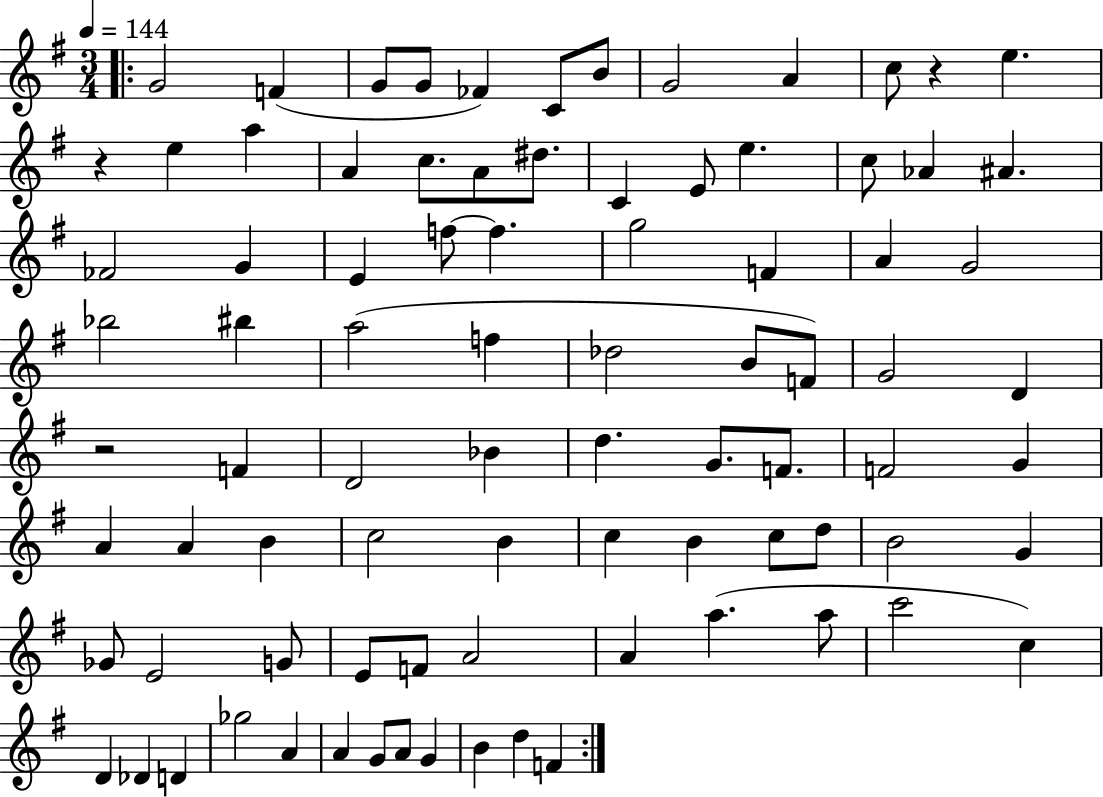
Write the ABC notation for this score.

X:1
T:
M:3/4
L:1/8
Q:1/4=144
K:G
|: G4 (=F2 | G G _F2) C B | G4 A2 | c z2 e3 |
z2 e2 a2 | A2 c3/2 A ^d3/2 | C2 E e3 | c _A2 ^A3 |
_F4 G2 | E2 =f- =f3 | g4 =F2 | A2 G4 |
_b4 ^b2 | (a4 =f2 | _d4 B =F) | G4 D2 |
z4 =F2 | D4 _B2 | d3 G3/2 =F3/2 | =F4 G2 |
A2 A2 B2 | c4 B2 | c2 B2 c d | B4 G2 |
_G E4 =G | E =F A4 | A2 (a3 a | c'4 c2) |
D2 _D2 =D2 | _g4 A2 | A2 G A G2 | B2 d2 =F2 :|